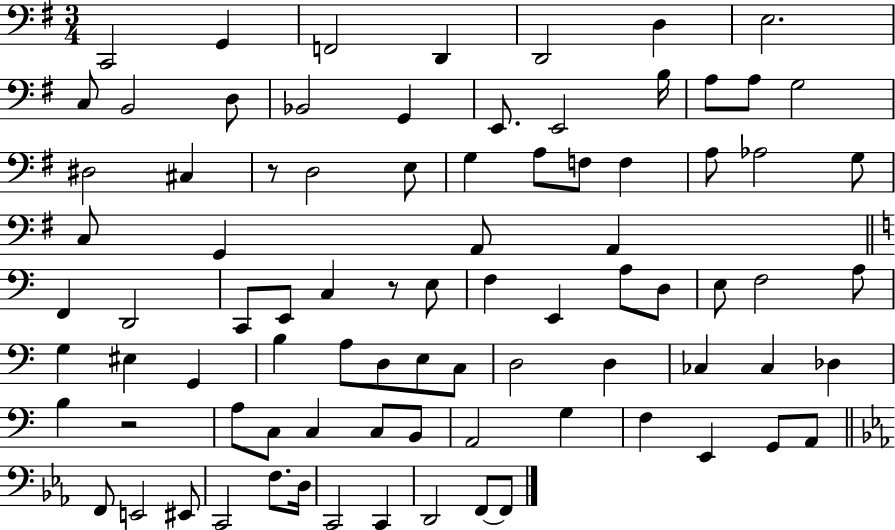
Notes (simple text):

C2/h G2/q F2/h D2/q D2/h D3/q E3/h. C3/e B2/h D3/e Bb2/h G2/q E2/e. E2/h B3/s A3/e A3/e G3/h D#3/h C#3/q R/e D3/h E3/e G3/q A3/e F3/e F3/q A3/e Ab3/h G3/e C3/e G2/q A2/e A2/q F2/q D2/h C2/e E2/e C3/q R/e E3/e F3/q E2/q A3/e D3/e E3/e F3/h A3/e G3/q E#3/q G2/q B3/q A3/e D3/e E3/e C3/e D3/h D3/q Cb3/q Cb3/q Db3/q B3/q R/h A3/e C3/e C3/q C3/e B2/e A2/h G3/q F3/q E2/q G2/e A2/e F2/e E2/h E#2/e C2/h F3/e. D3/s C2/h C2/q D2/h F2/e F2/e